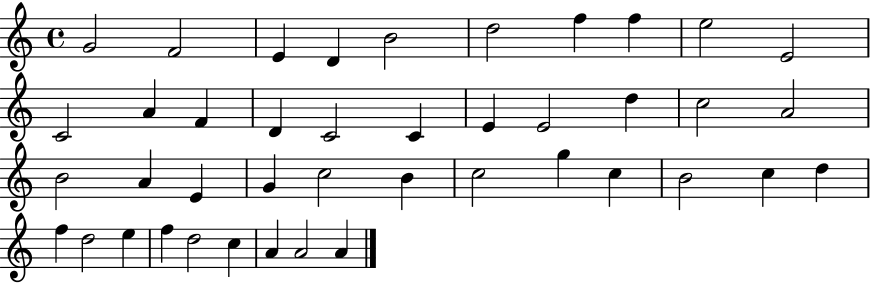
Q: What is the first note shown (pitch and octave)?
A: G4